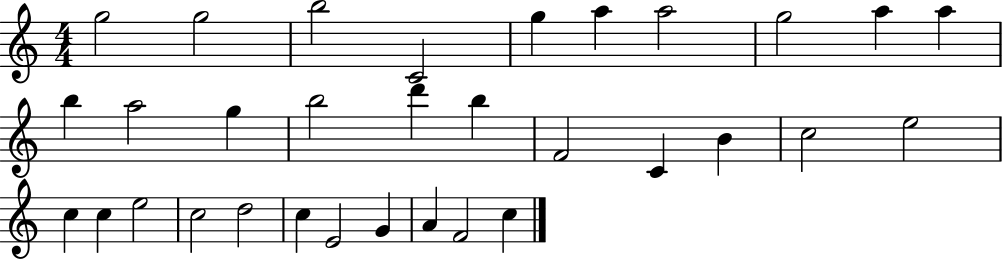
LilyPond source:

{
  \clef treble
  \numericTimeSignature
  \time 4/4
  \key c \major
  g''2 g''2 | b''2 c'2 | g''4 a''4 a''2 | g''2 a''4 a''4 | \break b''4 a''2 g''4 | b''2 d'''4 b''4 | f'2 c'4 b'4 | c''2 e''2 | \break c''4 c''4 e''2 | c''2 d''2 | c''4 e'2 g'4 | a'4 f'2 c''4 | \break \bar "|."
}